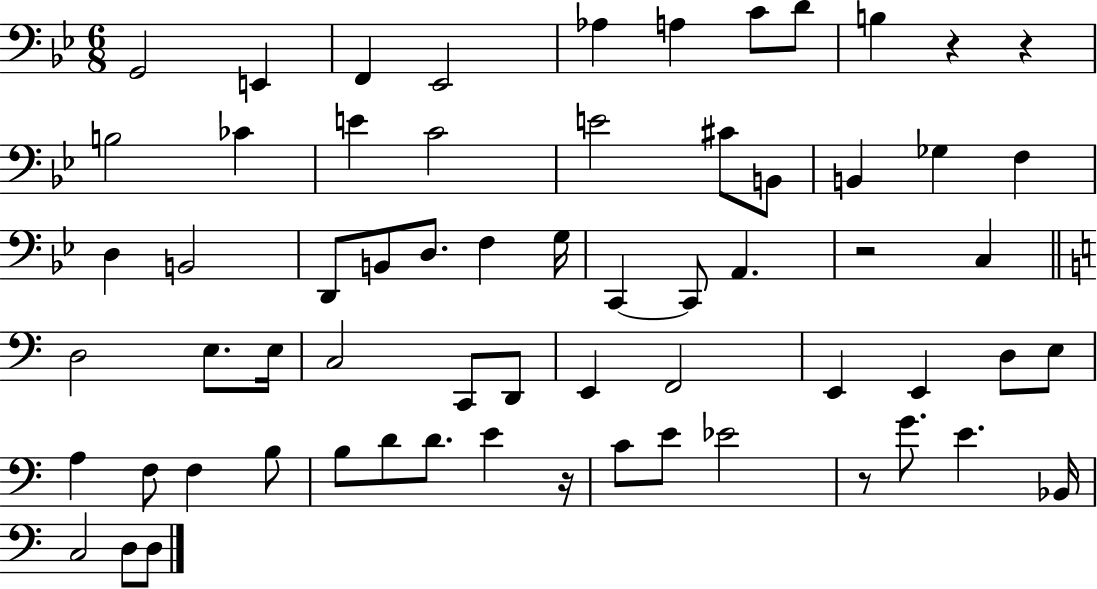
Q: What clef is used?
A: bass